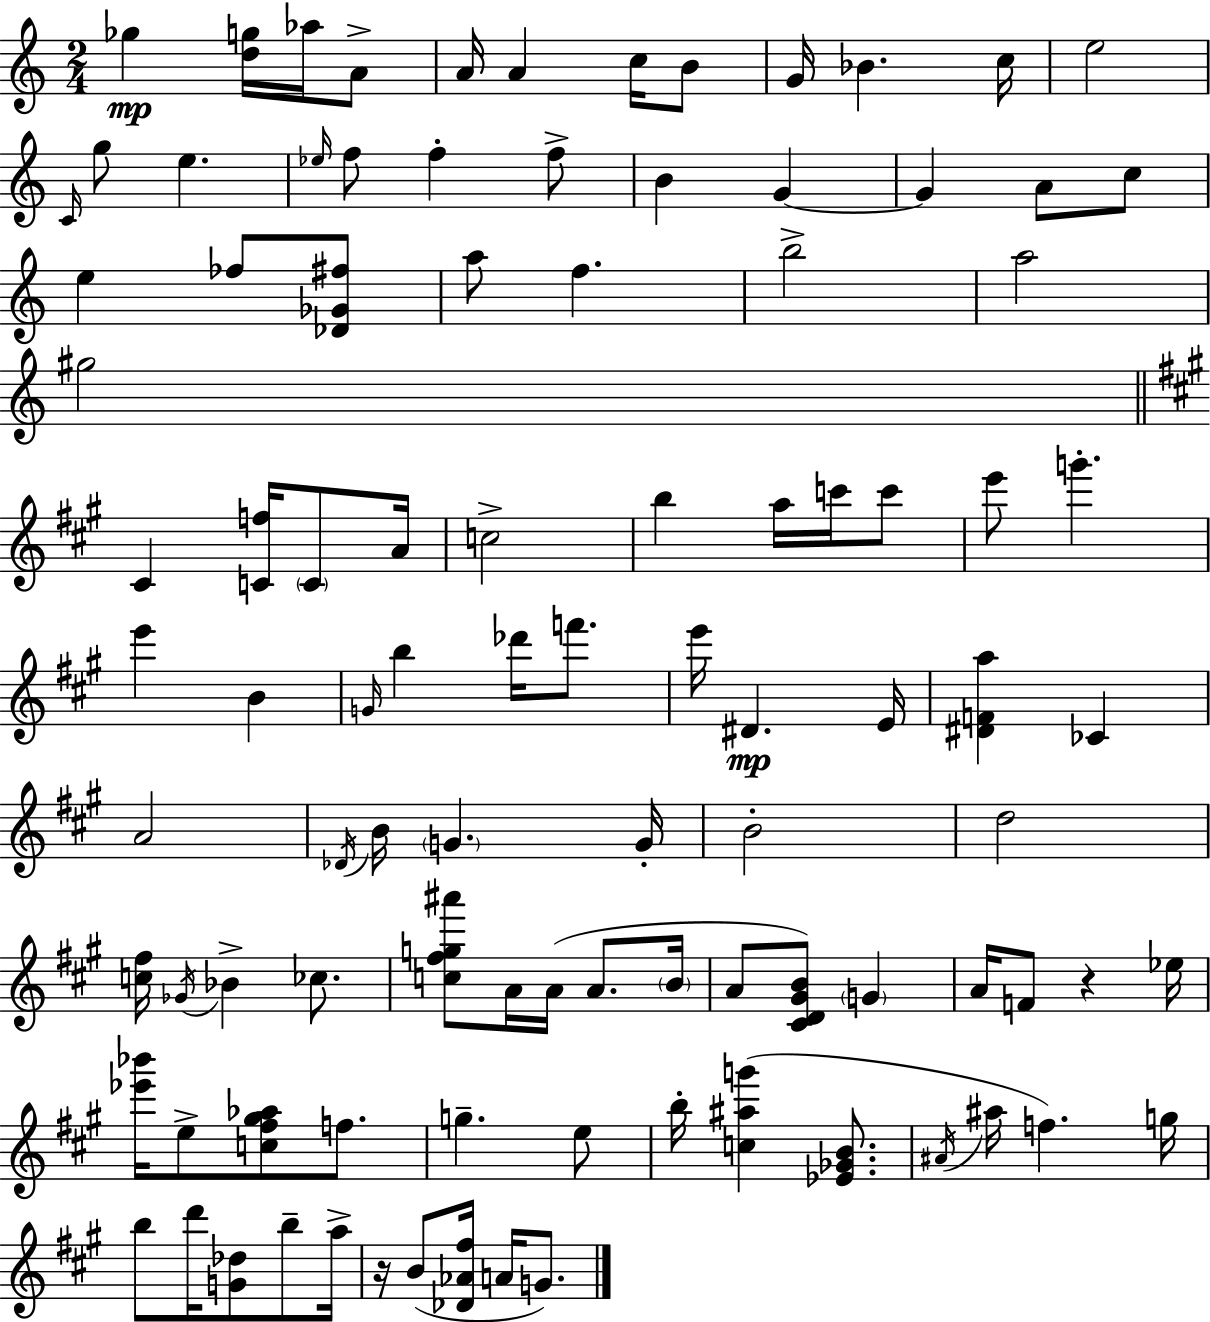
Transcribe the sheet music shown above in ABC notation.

X:1
T:
M:2/4
L:1/8
K:Am
!mp!_g2 [d=g]/2 _a/2 !accent!=A | A/2 A2 c/2 B | G/2 _B3 c/2 | e4 |
{C/2} g e3 | {_e/2} f .f2 !accent!f | B2 G2- | G2 A c |
e2 _f [_D_G^f] | a f3 | !accent!b4 | a4 |
^g4 ||
K:A
C2 [=C=f]/2 =C A/2 | !accent!=c4 | b2 a/2 =c'/2 =c' | e' .=g'3 |
e'2 B2 | {=G/2} b2 _d'/2 =f'3/2 | e'/2 !mp!^D3 E/2 | [^D=Fa]2 _C2 |
A4 | {/_D/2} B/2 =G3 .=G/2 | .B4 | d4 |
[=cf]/2 {/_G/2} !accent!_B2 _c3/2 | [=cf=g^a'] =A/2 (=A/2 =A3/2 B/2 | A [CDGB]) =G2 | A/2 =F z2 _e/2 |
[_e'_b']/2 !accent!=e [=cfg_a] =f3/2 | !tenuto!=g3 e | .b/2 ([=c^a=g']2 [_E_GB]3/2 | {/^A/2} ^a/2 =f3) =g/2 |
b d'/2 [=G_d] !tenuto!b !accent!a/2 | z/2 (B [_D_Af]/2 =A/2 =G3/2) |]